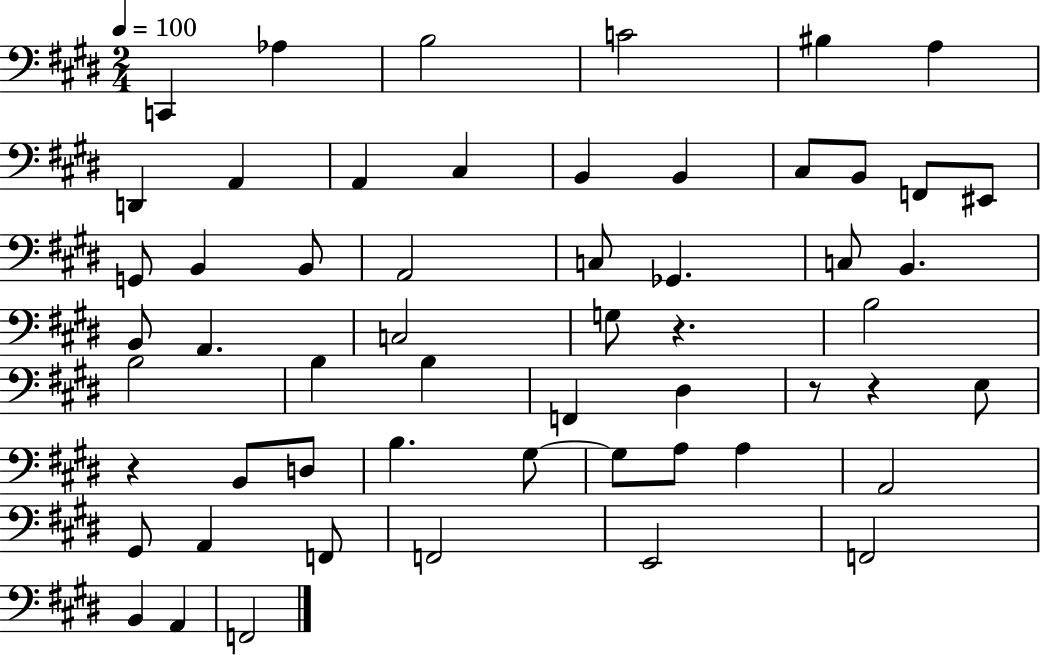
{
  \clef bass
  \numericTimeSignature
  \time 2/4
  \key e \major
  \tempo 4 = 100
  c,4 aes4 | b2 | c'2 | bis4 a4 | \break d,4 a,4 | a,4 cis4 | b,4 b,4 | cis8 b,8 f,8 eis,8 | \break g,8 b,4 b,8 | a,2 | c8 ges,4. | c8 b,4. | \break b,8 a,4. | c2 | g8 r4. | b2 | \break b2 | b4 b4 | f,4 dis4 | r8 r4 e8 | \break r4 b,8 d8 | b4. gis8~ | gis8 a8 a4 | a,2 | \break gis,8 a,4 f,8 | f,2 | e,2 | f,2 | \break b,4 a,4 | f,2 | \bar "|."
}